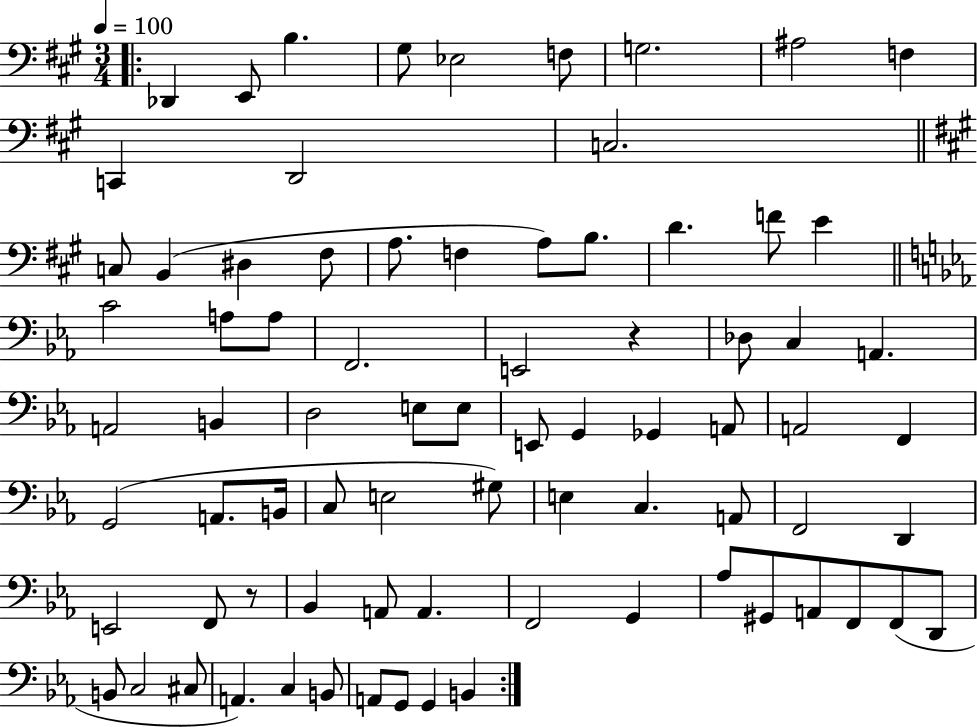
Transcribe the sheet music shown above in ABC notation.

X:1
T:
M:3/4
L:1/8
Q:1/4=100
K:A clef=bass
|: _D,,2 E,, B,3 | G, _E,4 =F, | =G,6 | ^A,4 =F,2 |
=C,,2 D,,4 | =C,6 ||
K:A clef=bass
=C, (B,,2 ^D,2 F, | A,3/2 =F,2 A,) B,3/2 | D3 =F E2 ||
K:Eb clef=bass
C4 =A, =A, | F,,6 | =E,,4 z2 | _D, C,2 =A,,3 |
=A,,4 =B,,2 | D,4 =E, =E, | =E,, G,,2 _G,,2 =A,, | =A,,4 F,,2 |
(G,,4 =A,,3/2 =B,,/2 | C, =E,4 ^G,) | =E,2 C,3 =A,, | F,,4 D,,2 |
=E,,4 F,, z | B,,2 =A,, =A,,3 | F,,4 G,,2 | A, ^G,, =A,, F,, (F,, D,, |
=B,, C,4 ^C, | =A,,3) C,2 =B,, | =A,, G,, G,,2 =B,,2 :|